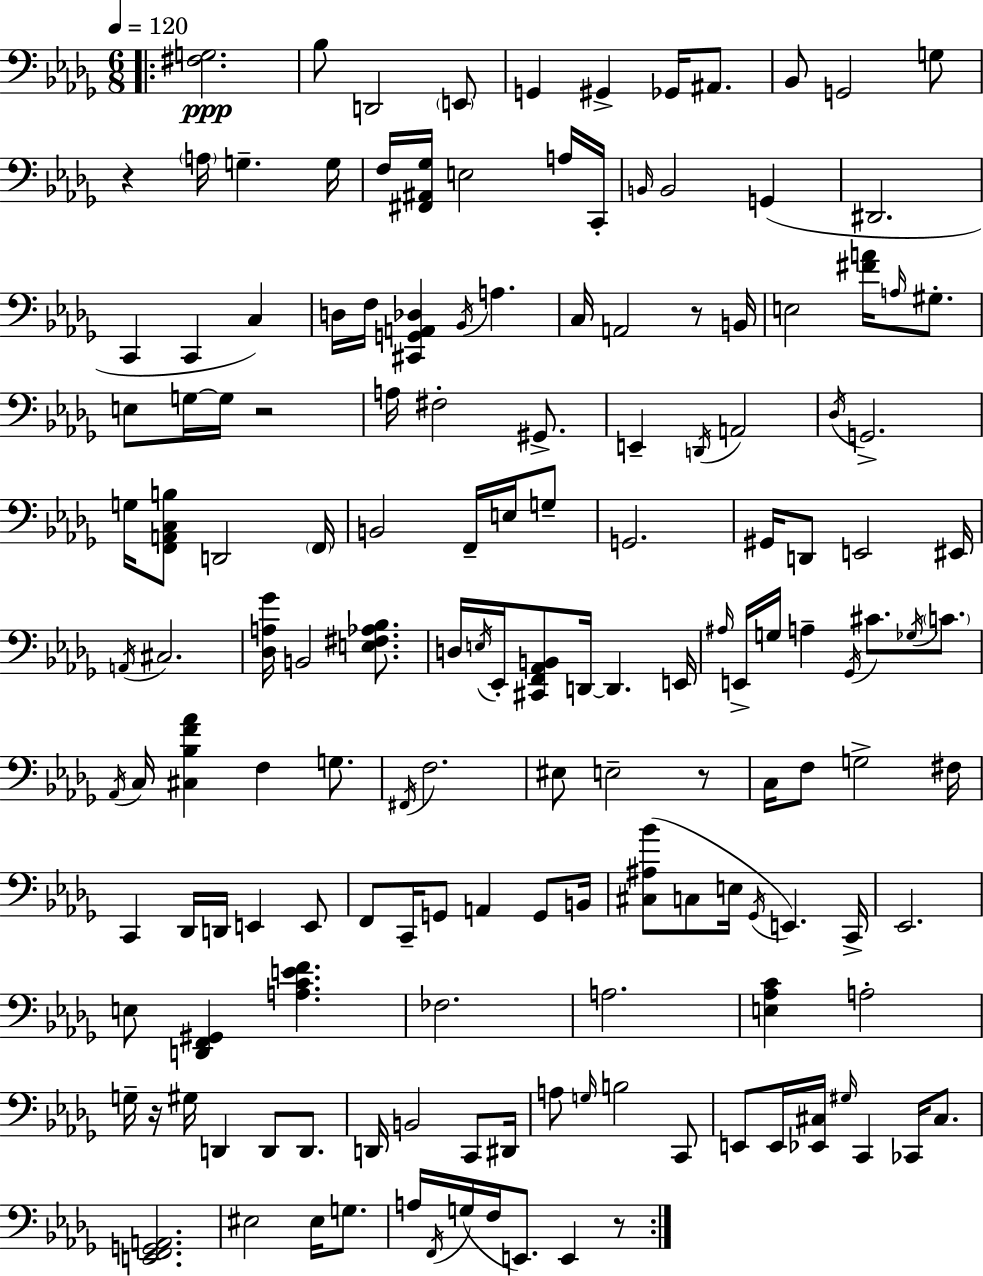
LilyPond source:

{
  \clef bass
  \numericTimeSignature
  \time 6/8
  \key bes \minor
  \tempo 4 = 120
  \repeat volta 2 { \bar ".|:" <fis g>2.\ppp | bes8 d,2 \parenthesize e,8 | g,4 gis,4-> ges,16 ais,8. | bes,8 g,2 g8 | \break r4 \parenthesize a16 g4.-- g16 | f16 <fis, ais, ges>16 e2 a16 c,16-. | \grace { b,16 } b,2 g,4( | dis,2. | \break c,4 c,4 c4) | d16 f16 <cis, g, a, des>4 \acciaccatura { bes,16 } a4. | c16 a,2 r8 b,16 | e2 <fis' a'>16 \grace { a16 } gis8.-. | \break e8 g16~ g16 r2 | a16 fis2-. gis,8.-> | e,4-- \acciaccatura { d,16 } a,2 | \acciaccatura { des16 } g,2.-> | \break g16 <f, a, c b>8 d,2 \parenthesize f,16 | b,2 f,16-- e16 g8-- | g,2. | gis,16 d,8 e,2 eis,16 | \break \acciaccatura { a,16 } cis2. | <des a ges'>16 b,2 <e fis aes bes>8. | d16 \acciaccatura { e16 } ees,16-. <cis, f, aes, b,>8 d,16~ d,4. e,16 | \grace { ais16 } e,16-> g16 a4-- \acciaccatura { ges,16 } cis'8. \acciaccatura { ges16 } \parenthesize c'8. | \break \acciaccatura { aes,16 } c16 <cis bes f' aes'>4 f4 g8. | \acciaccatura { fis,16 } f2. | eis8 e2-- r8 | c16 f8 g2-> fis16 | \break c,4 des,16 d,16 e,4 e,8 | f,8 c,16-- g,8 a,4 g,8 b,16 | <cis ais bes'>8( c8 e16 \acciaccatura { ges,16 } e,4.) c,16-> | ees,2. | \break e8 <d, f, gis,>4 <a c' e' f'>4. | fes2. | a2. | <e aes c'>4 a2-. | \break g16-- r16 gis16 d,4 d,8 d,8. | d,16 b,2 c,8 dis,16 | a8 \grace { g16 } b2 c,8 | e,8 e,16 <ees, cis>16 \grace { gis16 } c,4 ces,16 cis8. | \break <e, f, g, a,>2. | eis2 eis16 g8. | a16 \acciaccatura { f,16 } g16( f16 e,8.) e,4 r8 | }
}